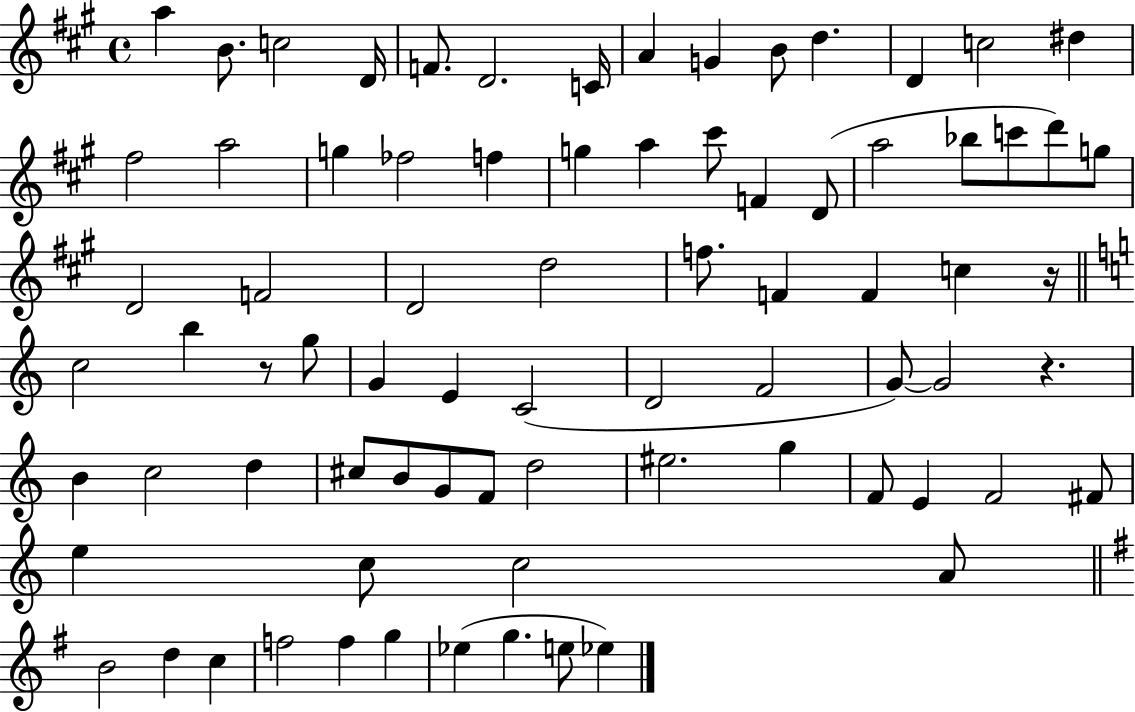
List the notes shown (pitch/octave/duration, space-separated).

A5/q B4/e. C5/h D4/s F4/e. D4/h. C4/s A4/q G4/q B4/e D5/q. D4/q C5/h D#5/q F#5/h A5/h G5/q Fb5/h F5/q G5/q A5/q C#6/e F4/q D4/e A5/h Bb5/e C6/e D6/e G5/e D4/h F4/h D4/h D5/h F5/e. F4/q F4/q C5/q R/s C5/h B5/q R/e G5/e G4/q E4/q C4/h D4/h F4/h G4/e G4/h R/q. B4/q C5/h D5/q C#5/e B4/e G4/e F4/e D5/h E#5/h. G5/q F4/e E4/q F4/h F#4/e E5/q C5/e C5/h A4/e B4/h D5/q C5/q F5/h F5/q G5/q Eb5/q G5/q. E5/e Eb5/q